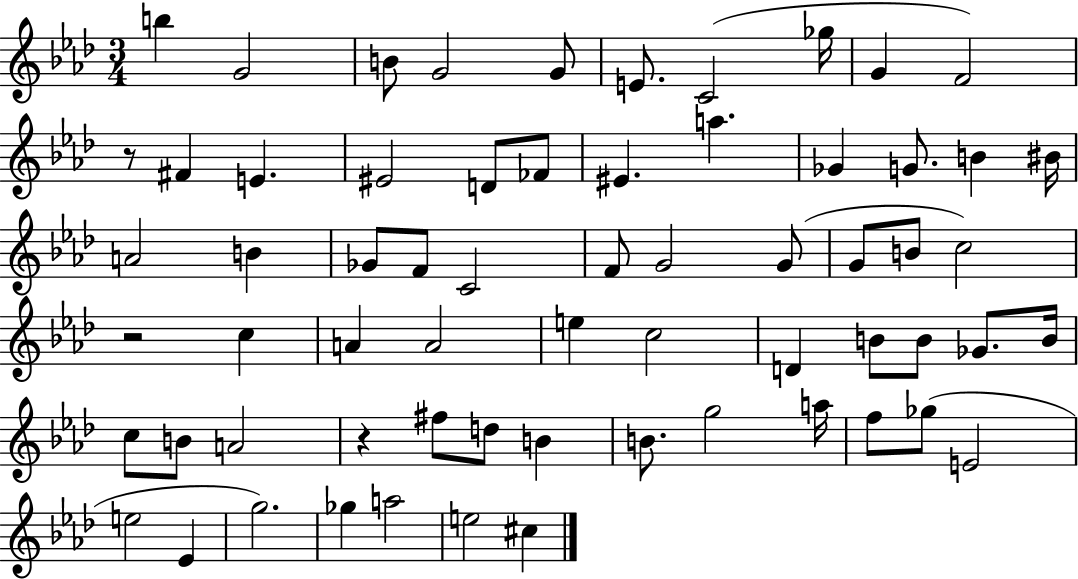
{
  \clef treble
  \numericTimeSignature
  \time 3/4
  \key aes \major
  b''4 g'2 | b'8 g'2 g'8 | e'8. c'2( ges''16 | g'4 f'2) | \break r8 fis'4 e'4. | eis'2 d'8 fes'8 | eis'4. a''4. | ges'4 g'8. b'4 bis'16 | \break a'2 b'4 | ges'8 f'8 c'2 | f'8 g'2 g'8( | g'8 b'8 c''2) | \break r2 c''4 | a'4 a'2 | e''4 c''2 | d'4 b'8 b'8 ges'8. b'16 | \break c''8 b'8 a'2 | r4 fis''8 d''8 b'4 | b'8. g''2 a''16 | f''8 ges''8( e'2 | \break e''2 ees'4 | g''2.) | ges''4 a''2 | e''2 cis''4 | \break \bar "|."
}